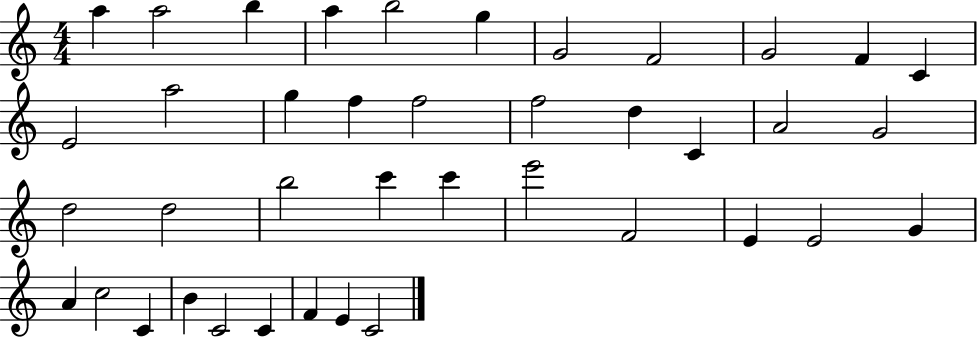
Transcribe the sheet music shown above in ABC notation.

X:1
T:
M:4/4
L:1/8
K:C
a2 a4 b2 | a2 b4 g2 | G4 F4 | G4 F2 C2 |
E4 a4 | g2 f2 f4 | f4 d2 C2 | A4 G4 |
d4 d4 | b4 c'2 c'2 | e'4 F4 | E2 E4 G2 |
A2 c4 C2 | B2 C4 C2 | F2 E2 C4 |]